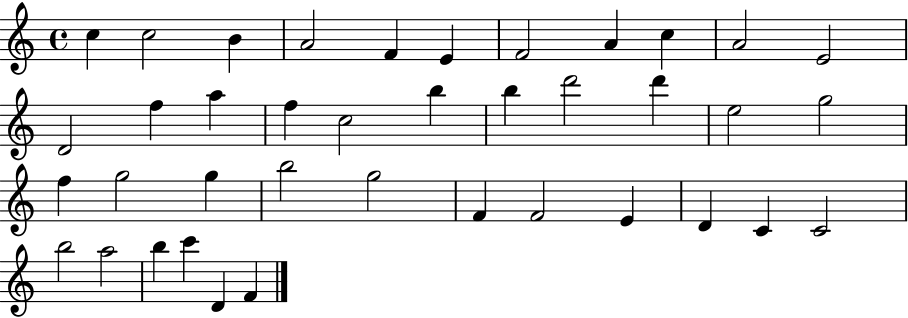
{
  \clef treble
  \time 4/4
  \defaultTimeSignature
  \key c \major
  c''4 c''2 b'4 | a'2 f'4 e'4 | f'2 a'4 c''4 | a'2 e'2 | \break d'2 f''4 a''4 | f''4 c''2 b''4 | b''4 d'''2 d'''4 | e''2 g''2 | \break f''4 g''2 g''4 | b''2 g''2 | f'4 f'2 e'4 | d'4 c'4 c'2 | \break b''2 a''2 | b''4 c'''4 d'4 f'4 | \bar "|."
}